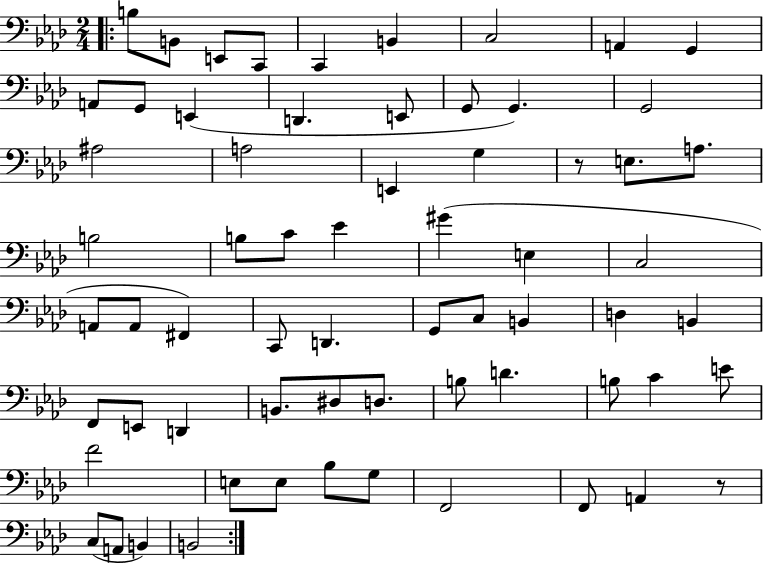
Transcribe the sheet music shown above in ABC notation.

X:1
T:
M:2/4
L:1/8
K:Ab clef=bass
|: =B, =B,, =E,, C,, | C,,2 =B,,2 | C,4 | =A,,2 G,,2 |
=A,, G,, (=E,,2 | =D,,3 =E,, | G,, G,,3) | G,,4 |
^A,4 | =A,4 | =E,,2 G,2 | z =E,3/2 =A,3/2 |
=B,4 | =B, C E2 | (^G2 =E,2 | C,4 |
=A,, =A,, ^F,,2) | C,, =D,,3 | G,, C, =B,,2 | =D,2 =B,,2 |
F,, =E,, =D,,2 | =B,,3/2 ^D, =D,3/2 | =B, =D3 | =B, C2 =E |
F4 | =E, =E, B, G, | F,,4 | F,, =A,,2 z |
(C, =A,, =B,,2) | =B,,4 :|